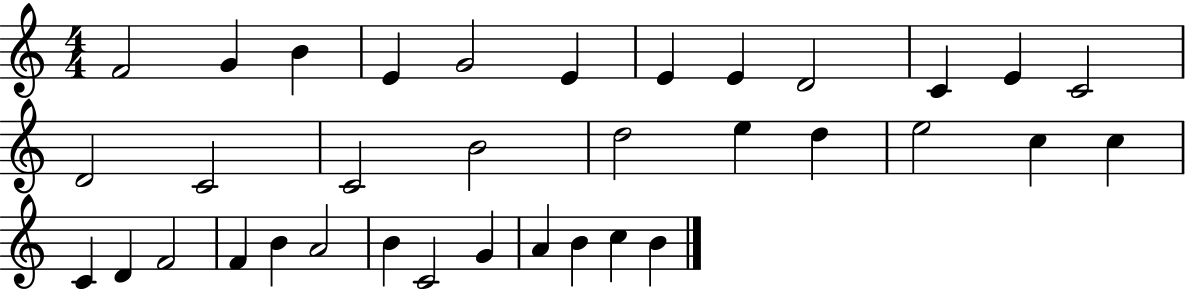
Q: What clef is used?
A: treble